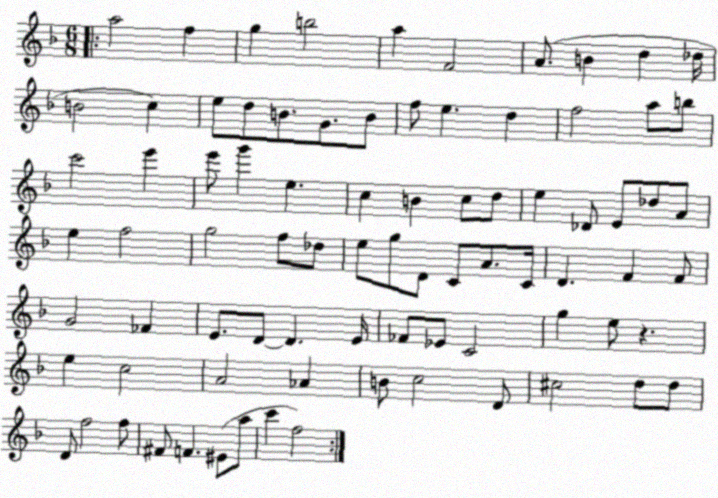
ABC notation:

X:1
T:
M:6/8
L:1/8
K:F
|: a4 f2 | g2 =b4 | a2 F4 | (A3/2 =B2 d2 _d/2 |
=B4 c2) | e d =B3/2 G3/2 =B | f e3 d2 | f4 a =b |
c'4 e'2 | e' g'2 e3 | c2 =B2 c d | e2 _D E _d A |
e2 f4 | g4 f _d | e g D C A3/2 C/2 | D3 F2 F |
G4 _F2 | E3/2 D- D3 E/2 | _F _E C4 | g2 e z3 |
e2 c4 | A4 _A2 | =B c4 D | ^c4 d d |
D f4 f | ^F =F3 (^E a | c'2 f4) :|